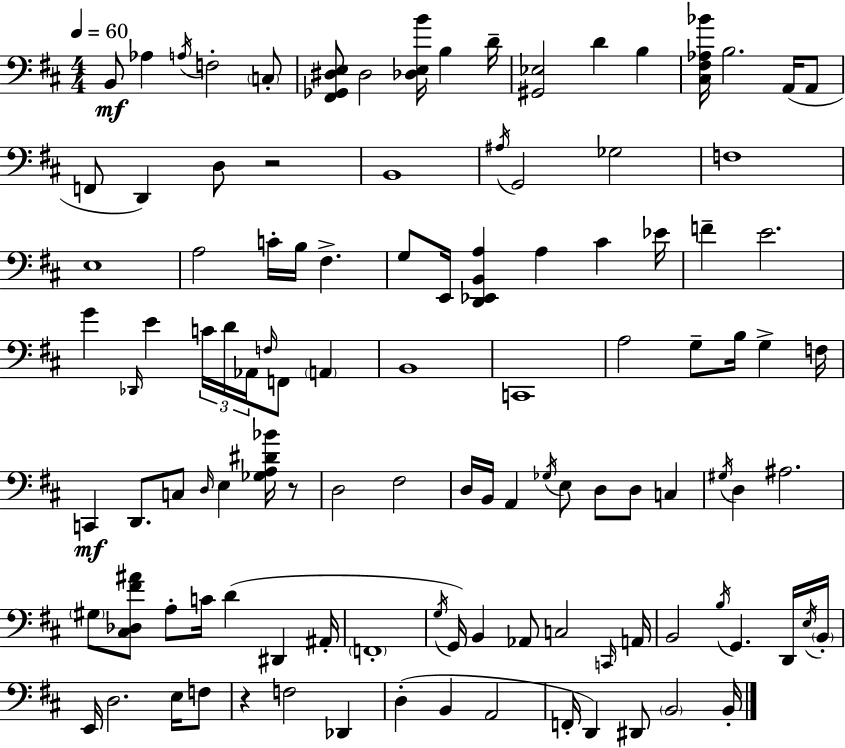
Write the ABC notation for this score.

X:1
T:
M:4/4
L:1/8
Q:1/4=60
K:D clef=bass
!mf!B,, _A,2 {/=A,/2} .=F,4 .=C, | [F,,_G,,^D,E,] ^D,4 [_D,E,B]/2 B,2 !tenuto!=D/2 | [^G,,_E,]4 D2 B,2 | [C,F,_A,_B]/2 =B,6 (=A,,/2 =A,, |
=F,, D,,2) D, z4 | B,,8 | {/^A,/2} G,,4 _G,4 | =F,8 |
E,8 | A,4 .=C/2 B,/2 !accent!F,3 | G, E,,/2 [D,,_E,,B,,A,]2 A,2 C2 _E/2 | !tenuto!=F2 E6 |
G2 {_D,,/2} E2 (3=C/2 =D/2 _A,,/2 {=F,/2} =F,, =A,,2 | B,,8 | =C,,8 | A,4 !tenuto!G, B,/2 !accent!G,2 =F,/2 |
!mf!=C,,2 D,,3/2 =C, {D,/2} E,2 [_G,A,^D_B]/2 z | D,4 F,4 | D,/2 B,,/2 A,,2 {/_G,/2} E, D, D, =C,2 | {/^G,/2} D,2 ^A,6 |
^G, [C,_D,F^A] .=A, =C/2 (=D2 ^D,,2 .^A,,/2 | .=F,,8 | {/G,/2} G,,/2) B,,2 _A,, =C,4 {=C,,/2} =A,,/2 | B,,4 {/B,/2} G,,3 D,,/2 {/E,/2} .B,,/2 |
E,,/2 D,6 E,/2 =F, | z2 =F,4 _D,,2 | (.D,2 B,,2 A,,4 | .=F,,/2 D,,2) ^D,, B,,4 .B,,/2 |]